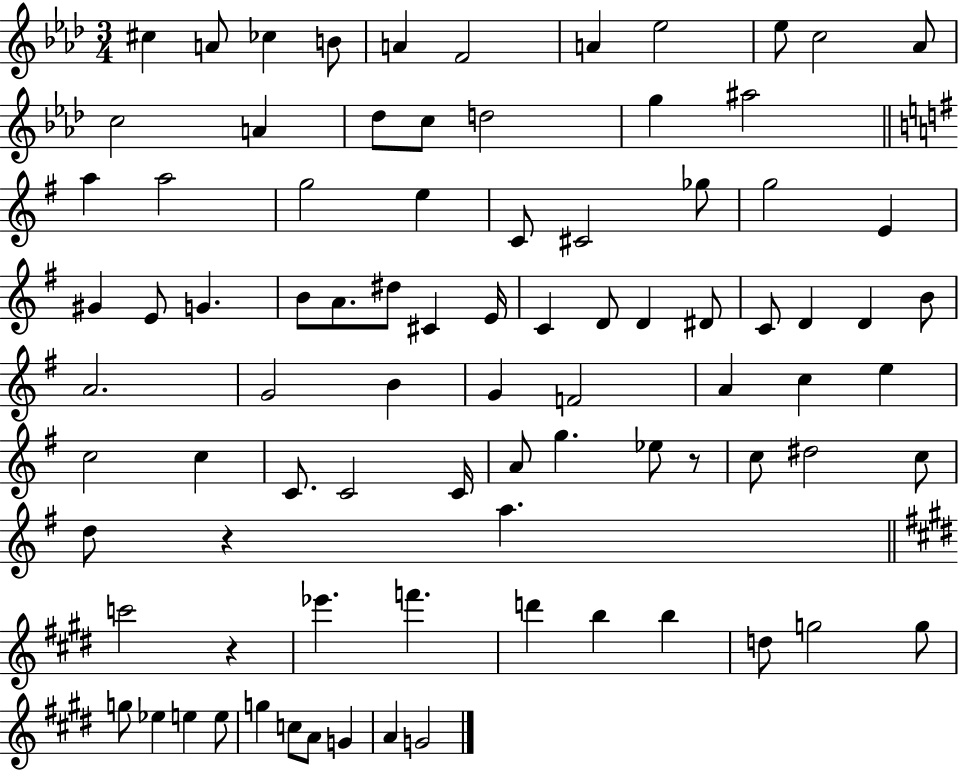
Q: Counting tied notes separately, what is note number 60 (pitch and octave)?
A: C5